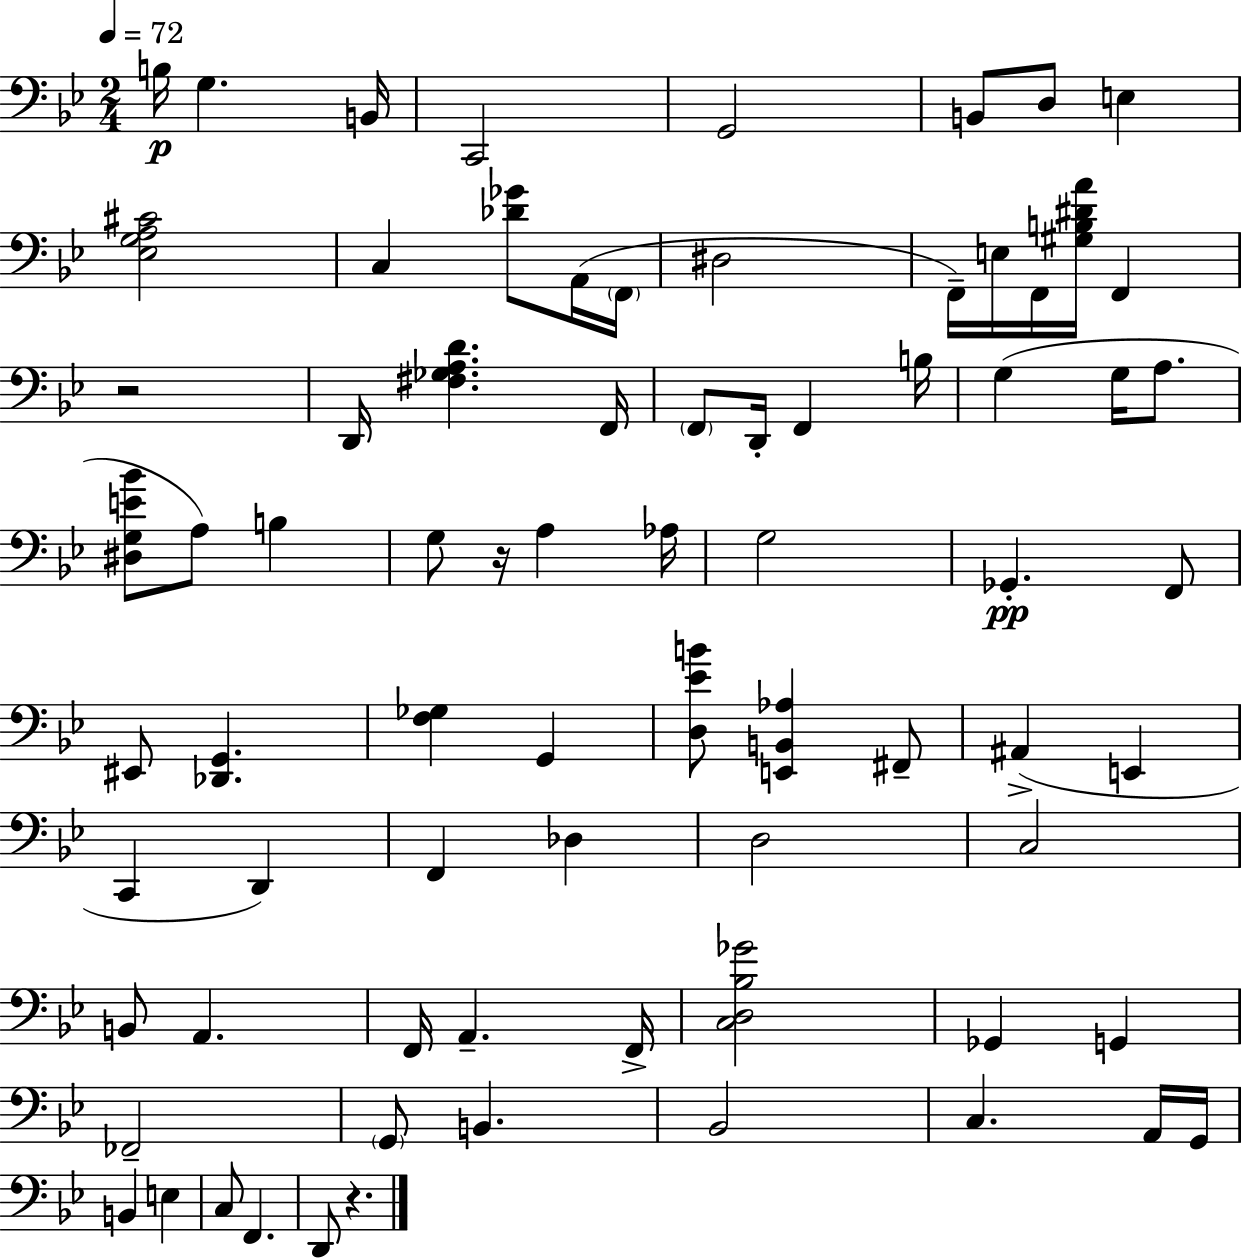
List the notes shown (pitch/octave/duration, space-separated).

B3/s G3/q. B2/s C2/h G2/h B2/e D3/e E3/q [Eb3,G3,A3,C#4]/h C3/q [Db4,Gb4]/e A2/s F2/s D#3/h F2/s E3/s F2/s [G#3,B3,D#4,A4]/s F2/q R/h D2/s [F#3,Gb3,A3,D4]/q. F2/s F2/e D2/s F2/q B3/s G3/q G3/s A3/e. [D#3,G3,E4,Bb4]/e A3/e B3/q G3/e R/s A3/q Ab3/s G3/h Gb2/q. F2/e E#2/e [Db2,G2]/q. [F3,Gb3]/q G2/q [D3,Eb4,B4]/e [E2,B2,Ab3]/q F#2/e A#2/q E2/q C2/q D2/q F2/q Db3/q D3/h C3/h B2/e A2/q. F2/s A2/q. F2/s [C3,D3,Bb3,Gb4]/h Gb2/q G2/q Fb2/h G2/e B2/q. Bb2/h C3/q. A2/s G2/s B2/q E3/q C3/e F2/q. D2/e R/q.